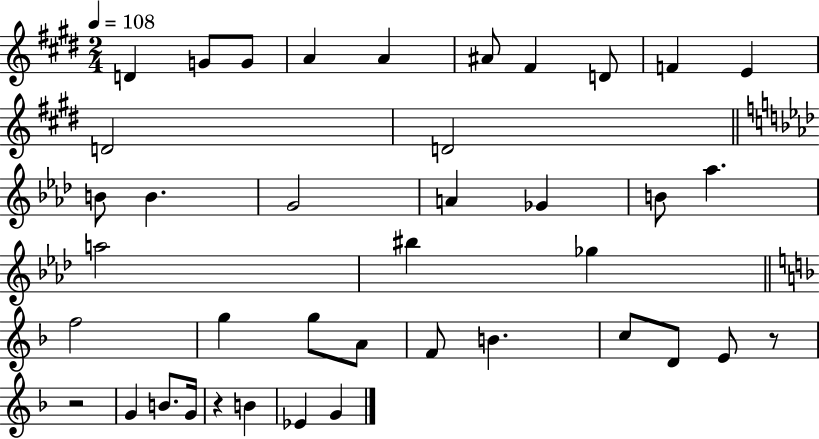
D4/q G4/e G4/e A4/q A4/q A#4/e F#4/q D4/e F4/q E4/q D4/h D4/h B4/e B4/q. G4/h A4/q Gb4/q B4/e Ab5/q. A5/h B#5/q Gb5/q F5/h G5/q G5/e A4/e F4/e B4/q. C5/e D4/e E4/e R/e R/h G4/q B4/e. G4/s R/q B4/q Eb4/q G4/q